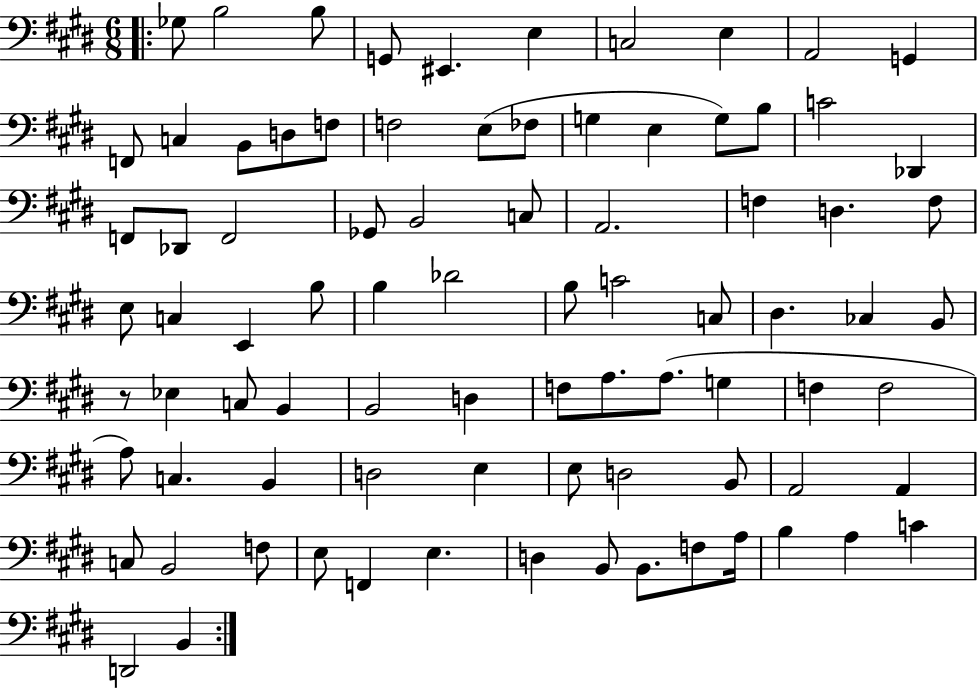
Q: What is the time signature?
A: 6/8